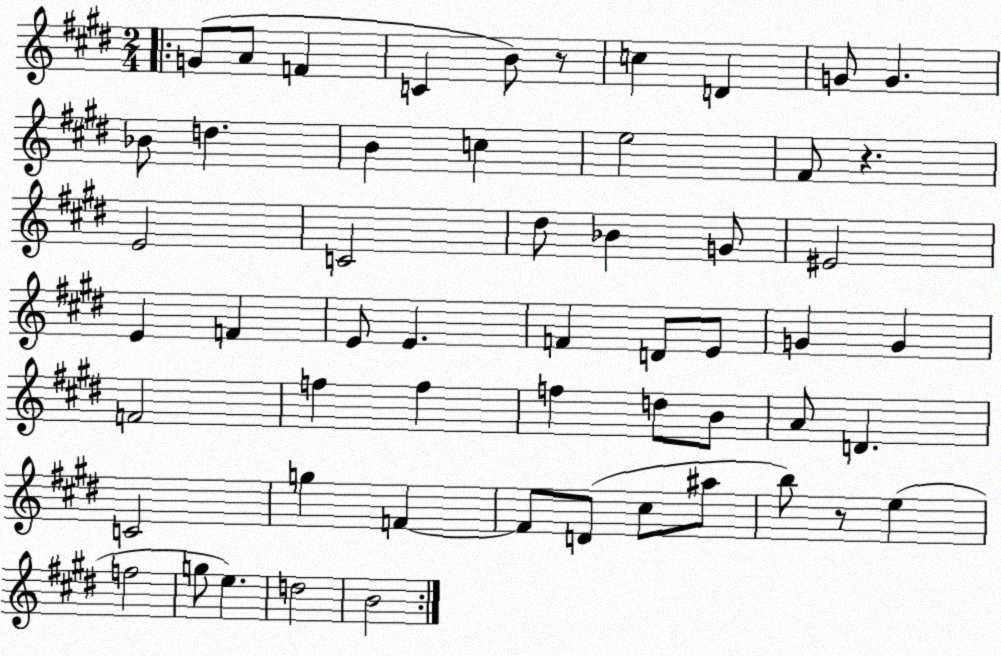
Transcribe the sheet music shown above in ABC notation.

X:1
T:
M:2/4
L:1/8
K:E
|: (=G A =F2 | =C2 B) z | =c2 =D2 | =G =G3 |
_B =d3 | B2 =c2 | e4 | F z3 |
E4 | =C4 | d _B2 =G | ^E4 |
E2 =F2 | E E3 | =F2 =D E | =G2 =G2 |
=F4 | =f2 =f2 | =f2 =d B | A =D3 |
=C4 | =g2 =F2- | =F (=D c ^a | b) z (e2 |
=f4 | =g e3) | =d4 | B4 :|